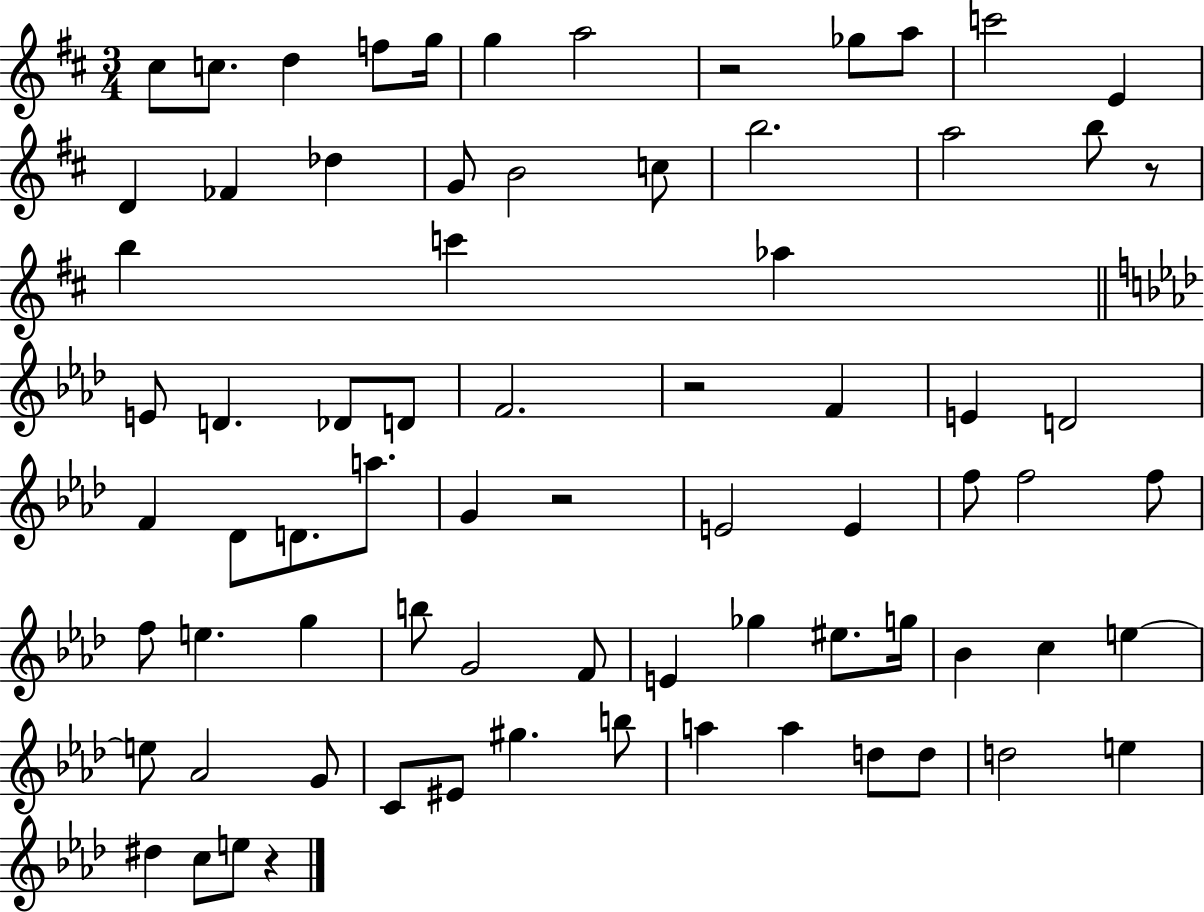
X:1
T:
M:3/4
L:1/8
K:D
c =c3/2 d2 =f g/2 | g2 a4 | z4 _g a | =c'4 E2 |
D2 _F2 _d2 | G B4 =c | b6 | a4 b z |
b2 =c'2 _a2 ||
K:Ab
=E =D3 _D =D | F6 | z4 F2 | =E2 =D4 |
F2 D =D3/2 =a3/2 | G2 z4 | =E4 =E2 | f f4 f |
f =e3 g2 | =b G4 F | =E2 _g2 ^e3/2 =g/2 | B2 c2 =e2- |
=e A4 G | C ^E ^g3 =b | =a2 =a2 =d =d | =d4 =e2 |
^d2 c =e z2 |]